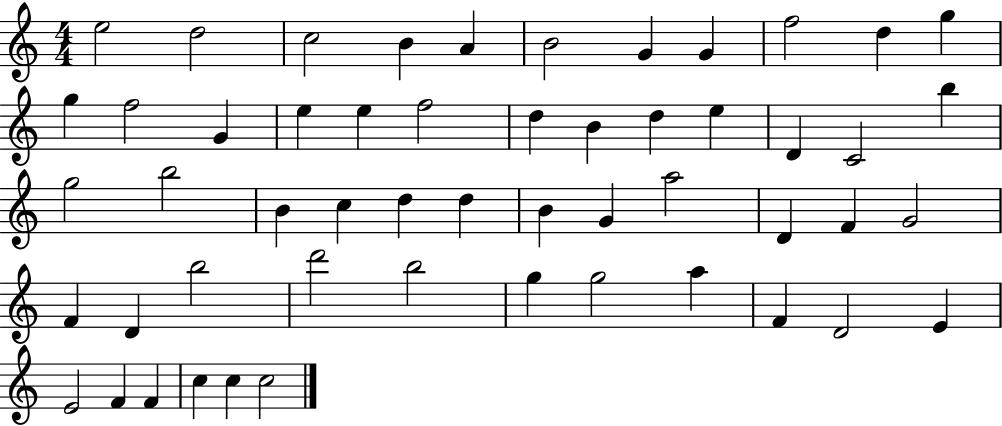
E5/h D5/h C5/h B4/q A4/q B4/h G4/q G4/q F5/h D5/q G5/q G5/q F5/h G4/q E5/q E5/q F5/h D5/q B4/q D5/q E5/q D4/q C4/h B5/q G5/h B5/h B4/q C5/q D5/q D5/q B4/q G4/q A5/h D4/q F4/q G4/h F4/q D4/q B5/h D6/h B5/h G5/q G5/h A5/q F4/q D4/h E4/q E4/h F4/q F4/q C5/q C5/q C5/h